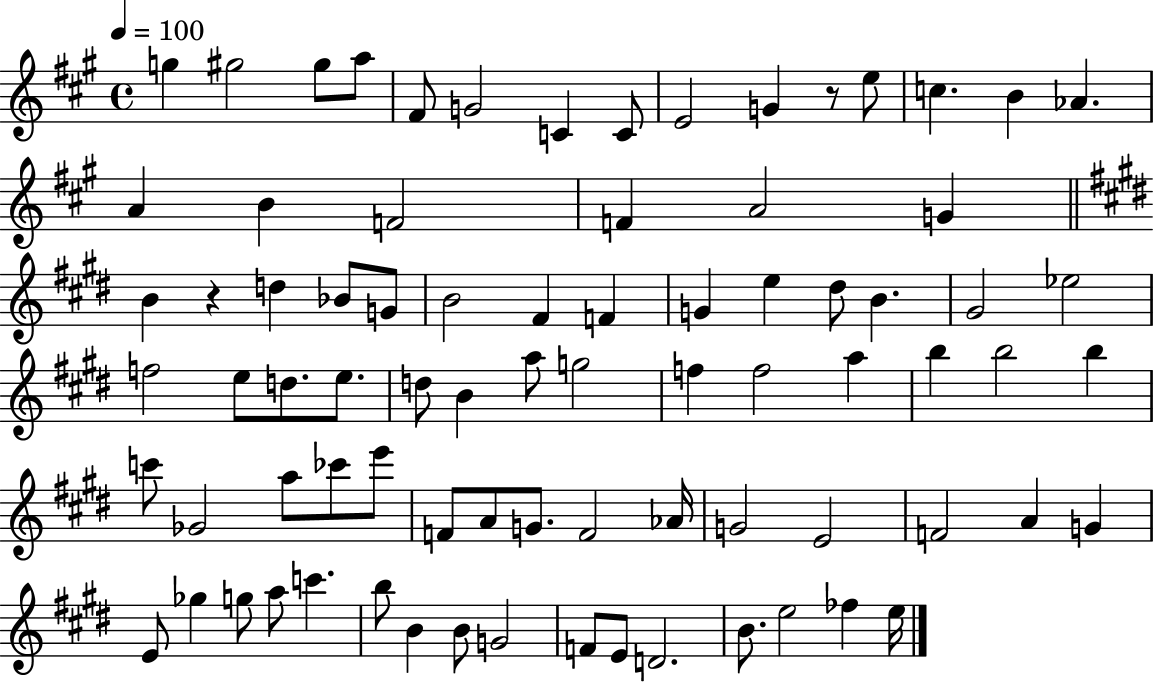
G5/q G#5/h G#5/e A5/e F#4/e G4/h C4/q C4/e E4/h G4/q R/e E5/e C5/q. B4/q Ab4/q. A4/q B4/q F4/h F4/q A4/h G4/q B4/q R/q D5/q Bb4/e G4/e B4/h F#4/q F4/q G4/q E5/q D#5/e B4/q. G#4/h Eb5/h F5/h E5/e D5/e. E5/e. D5/e B4/q A5/e G5/h F5/q F5/h A5/q B5/q B5/h B5/q C6/e Gb4/h A5/e Cb6/e E6/e F4/e A4/e G4/e. F4/h Ab4/s G4/h E4/h F4/h A4/q G4/q E4/e Gb5/q G5/e A5/e C6/q. B5/e B4/q B4/e G4/h F4/e E4/e D4/h. B4/e. E5/h Fb5/q E5/s